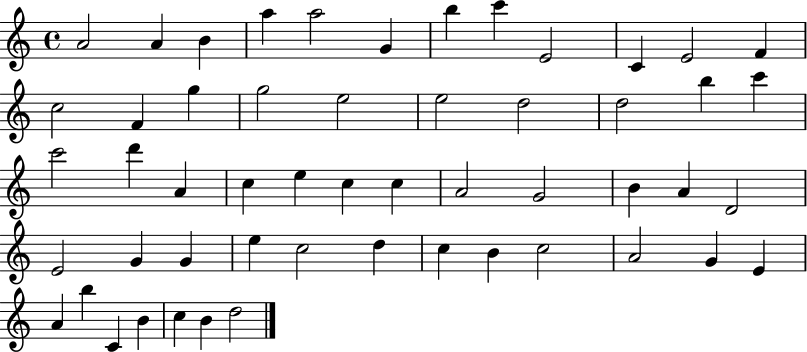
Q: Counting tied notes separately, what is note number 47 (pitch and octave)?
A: A4